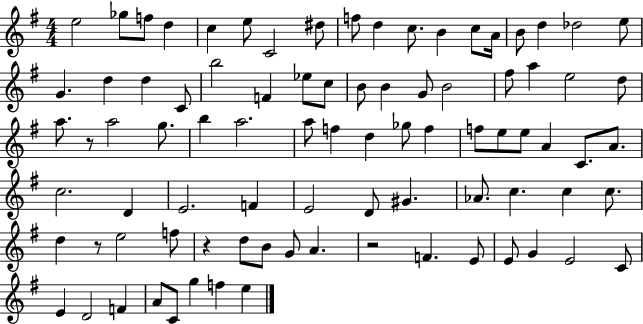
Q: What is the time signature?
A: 4/4